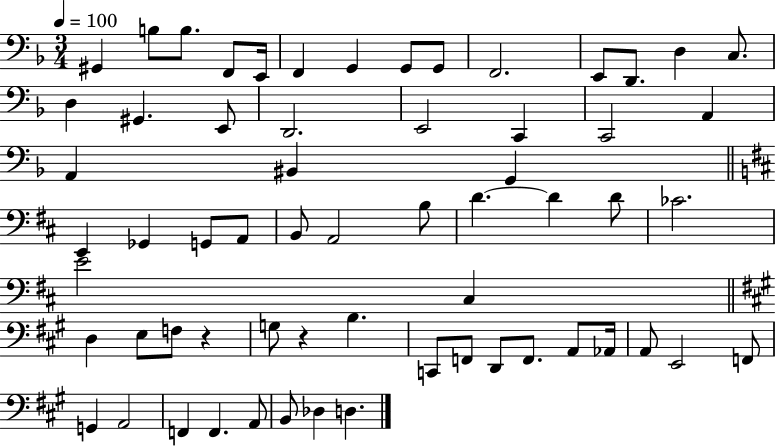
G#2/q B3/e B3/e. F2/e E2/s F2/q G2/q G2/e G2/e F2/h. E2/e D2/e. D3/q C3/e. D3/q G#2/q. E2/e D2/h. E2/h C2/q C2/h A2/q A2/q B#2/q G2/q E2/q Gb2/q G2/e A2/e B2/e A2/h B3/e D4/q. D4/q D4/e Cb4/h. E4/h C#3/q D3/q E3/e F3/e R/q G3/e R/q B3/q. C2/e F2/e D2/e F2/e. A2/e Ab2/s A2/e E2/h F2/e G2/q A2/h F2/q F2/q. A2/e B2/e Db3/q D3/q.